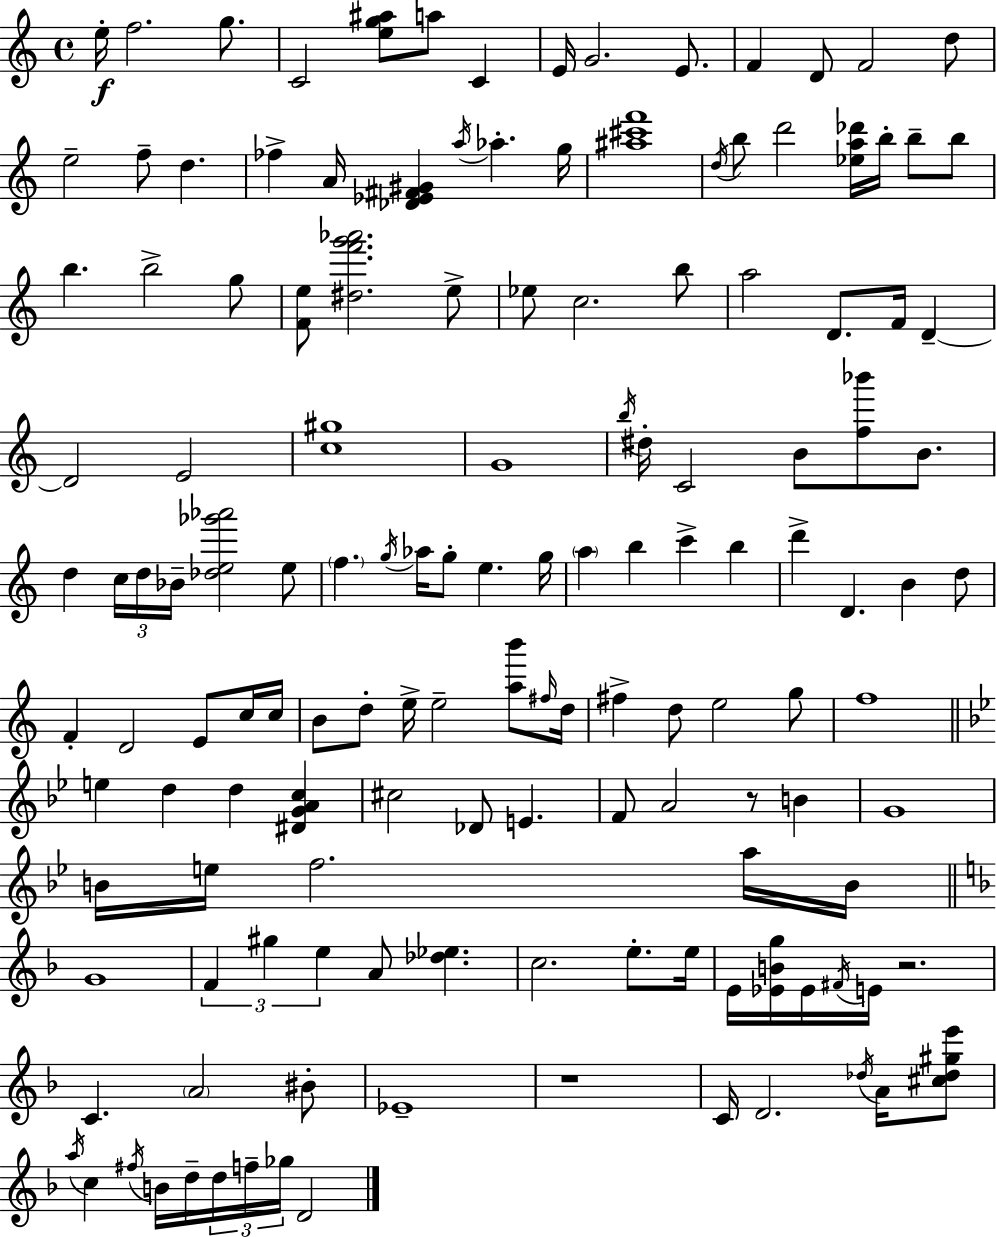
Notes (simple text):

E5/s F5/h. G5/e. C4/h [E5,G5,A#5]/e A5/e C4/q E4/s G4/h. E4/e. F4/q D4/e F4/h D5/e E5/h F5/e D5/q. Fb5/q A4/s [Db4,Eb4,F#4,G#4]/q {A5/s} Ab5/q. G5/s [A#5,C#6,F6]/w {D5/s} B5/e D6/h [Eb5,A5,Db6]/s B5/s B5/e B5/e B5/q. B5/h G5/e [F4,E5]/e [D#5,F6,G6,Ab6]/h. E5/e Eb5/e C5/h. B5/e A5/h D4/e. F4/s D4/q D4/h E4/h [C5,G#5]/w G4/w {B5/s} D#5/s C4/h B4/e [F5,Bb6]/e B4/e. D5/q 3(C5/s D5/s Bb4/s) [Db5,E5,Gb6,Ab6]/h E5/e F5/q. {G5/s} Ab5/s G5/e E5/q. G5/s A5/q B5/q C6/q B5/q D6/q D4/q. B4/q D5/e F4/q D4/h E4/e C5/s C5/s B4/e D5/e E5/s E5/h [A5,B6]/e {F#5/s} D5/s F#5/q D5/e E5/h G5/e F5/w E5/q D5/q D5/q [D#4,G4,A4,C5]/q C#5/h Db4/e E4/q. F4/e A4/h R/e B4/q G4/w B4/s E5/s F5/h. A5/s B4/s G4/w 3(F4/q G#5/q E5/q) A4/e [Db5,Eb5]/q. C5/h. E5/e. E5/s E4/s [Eb4,B4,G5]/s Eb4/s {F#4/s} E4/s R/h. C4/q. A4/h B#4/e Eb4/w R/w C4/s D4/h. {Db5/s} A4/s [C#5,Db5,G#5,E6]/e {A5/s} C5/q {F#5/s} B4/s D5/s 3(D5/s F5/s Gb5/s) D4/h